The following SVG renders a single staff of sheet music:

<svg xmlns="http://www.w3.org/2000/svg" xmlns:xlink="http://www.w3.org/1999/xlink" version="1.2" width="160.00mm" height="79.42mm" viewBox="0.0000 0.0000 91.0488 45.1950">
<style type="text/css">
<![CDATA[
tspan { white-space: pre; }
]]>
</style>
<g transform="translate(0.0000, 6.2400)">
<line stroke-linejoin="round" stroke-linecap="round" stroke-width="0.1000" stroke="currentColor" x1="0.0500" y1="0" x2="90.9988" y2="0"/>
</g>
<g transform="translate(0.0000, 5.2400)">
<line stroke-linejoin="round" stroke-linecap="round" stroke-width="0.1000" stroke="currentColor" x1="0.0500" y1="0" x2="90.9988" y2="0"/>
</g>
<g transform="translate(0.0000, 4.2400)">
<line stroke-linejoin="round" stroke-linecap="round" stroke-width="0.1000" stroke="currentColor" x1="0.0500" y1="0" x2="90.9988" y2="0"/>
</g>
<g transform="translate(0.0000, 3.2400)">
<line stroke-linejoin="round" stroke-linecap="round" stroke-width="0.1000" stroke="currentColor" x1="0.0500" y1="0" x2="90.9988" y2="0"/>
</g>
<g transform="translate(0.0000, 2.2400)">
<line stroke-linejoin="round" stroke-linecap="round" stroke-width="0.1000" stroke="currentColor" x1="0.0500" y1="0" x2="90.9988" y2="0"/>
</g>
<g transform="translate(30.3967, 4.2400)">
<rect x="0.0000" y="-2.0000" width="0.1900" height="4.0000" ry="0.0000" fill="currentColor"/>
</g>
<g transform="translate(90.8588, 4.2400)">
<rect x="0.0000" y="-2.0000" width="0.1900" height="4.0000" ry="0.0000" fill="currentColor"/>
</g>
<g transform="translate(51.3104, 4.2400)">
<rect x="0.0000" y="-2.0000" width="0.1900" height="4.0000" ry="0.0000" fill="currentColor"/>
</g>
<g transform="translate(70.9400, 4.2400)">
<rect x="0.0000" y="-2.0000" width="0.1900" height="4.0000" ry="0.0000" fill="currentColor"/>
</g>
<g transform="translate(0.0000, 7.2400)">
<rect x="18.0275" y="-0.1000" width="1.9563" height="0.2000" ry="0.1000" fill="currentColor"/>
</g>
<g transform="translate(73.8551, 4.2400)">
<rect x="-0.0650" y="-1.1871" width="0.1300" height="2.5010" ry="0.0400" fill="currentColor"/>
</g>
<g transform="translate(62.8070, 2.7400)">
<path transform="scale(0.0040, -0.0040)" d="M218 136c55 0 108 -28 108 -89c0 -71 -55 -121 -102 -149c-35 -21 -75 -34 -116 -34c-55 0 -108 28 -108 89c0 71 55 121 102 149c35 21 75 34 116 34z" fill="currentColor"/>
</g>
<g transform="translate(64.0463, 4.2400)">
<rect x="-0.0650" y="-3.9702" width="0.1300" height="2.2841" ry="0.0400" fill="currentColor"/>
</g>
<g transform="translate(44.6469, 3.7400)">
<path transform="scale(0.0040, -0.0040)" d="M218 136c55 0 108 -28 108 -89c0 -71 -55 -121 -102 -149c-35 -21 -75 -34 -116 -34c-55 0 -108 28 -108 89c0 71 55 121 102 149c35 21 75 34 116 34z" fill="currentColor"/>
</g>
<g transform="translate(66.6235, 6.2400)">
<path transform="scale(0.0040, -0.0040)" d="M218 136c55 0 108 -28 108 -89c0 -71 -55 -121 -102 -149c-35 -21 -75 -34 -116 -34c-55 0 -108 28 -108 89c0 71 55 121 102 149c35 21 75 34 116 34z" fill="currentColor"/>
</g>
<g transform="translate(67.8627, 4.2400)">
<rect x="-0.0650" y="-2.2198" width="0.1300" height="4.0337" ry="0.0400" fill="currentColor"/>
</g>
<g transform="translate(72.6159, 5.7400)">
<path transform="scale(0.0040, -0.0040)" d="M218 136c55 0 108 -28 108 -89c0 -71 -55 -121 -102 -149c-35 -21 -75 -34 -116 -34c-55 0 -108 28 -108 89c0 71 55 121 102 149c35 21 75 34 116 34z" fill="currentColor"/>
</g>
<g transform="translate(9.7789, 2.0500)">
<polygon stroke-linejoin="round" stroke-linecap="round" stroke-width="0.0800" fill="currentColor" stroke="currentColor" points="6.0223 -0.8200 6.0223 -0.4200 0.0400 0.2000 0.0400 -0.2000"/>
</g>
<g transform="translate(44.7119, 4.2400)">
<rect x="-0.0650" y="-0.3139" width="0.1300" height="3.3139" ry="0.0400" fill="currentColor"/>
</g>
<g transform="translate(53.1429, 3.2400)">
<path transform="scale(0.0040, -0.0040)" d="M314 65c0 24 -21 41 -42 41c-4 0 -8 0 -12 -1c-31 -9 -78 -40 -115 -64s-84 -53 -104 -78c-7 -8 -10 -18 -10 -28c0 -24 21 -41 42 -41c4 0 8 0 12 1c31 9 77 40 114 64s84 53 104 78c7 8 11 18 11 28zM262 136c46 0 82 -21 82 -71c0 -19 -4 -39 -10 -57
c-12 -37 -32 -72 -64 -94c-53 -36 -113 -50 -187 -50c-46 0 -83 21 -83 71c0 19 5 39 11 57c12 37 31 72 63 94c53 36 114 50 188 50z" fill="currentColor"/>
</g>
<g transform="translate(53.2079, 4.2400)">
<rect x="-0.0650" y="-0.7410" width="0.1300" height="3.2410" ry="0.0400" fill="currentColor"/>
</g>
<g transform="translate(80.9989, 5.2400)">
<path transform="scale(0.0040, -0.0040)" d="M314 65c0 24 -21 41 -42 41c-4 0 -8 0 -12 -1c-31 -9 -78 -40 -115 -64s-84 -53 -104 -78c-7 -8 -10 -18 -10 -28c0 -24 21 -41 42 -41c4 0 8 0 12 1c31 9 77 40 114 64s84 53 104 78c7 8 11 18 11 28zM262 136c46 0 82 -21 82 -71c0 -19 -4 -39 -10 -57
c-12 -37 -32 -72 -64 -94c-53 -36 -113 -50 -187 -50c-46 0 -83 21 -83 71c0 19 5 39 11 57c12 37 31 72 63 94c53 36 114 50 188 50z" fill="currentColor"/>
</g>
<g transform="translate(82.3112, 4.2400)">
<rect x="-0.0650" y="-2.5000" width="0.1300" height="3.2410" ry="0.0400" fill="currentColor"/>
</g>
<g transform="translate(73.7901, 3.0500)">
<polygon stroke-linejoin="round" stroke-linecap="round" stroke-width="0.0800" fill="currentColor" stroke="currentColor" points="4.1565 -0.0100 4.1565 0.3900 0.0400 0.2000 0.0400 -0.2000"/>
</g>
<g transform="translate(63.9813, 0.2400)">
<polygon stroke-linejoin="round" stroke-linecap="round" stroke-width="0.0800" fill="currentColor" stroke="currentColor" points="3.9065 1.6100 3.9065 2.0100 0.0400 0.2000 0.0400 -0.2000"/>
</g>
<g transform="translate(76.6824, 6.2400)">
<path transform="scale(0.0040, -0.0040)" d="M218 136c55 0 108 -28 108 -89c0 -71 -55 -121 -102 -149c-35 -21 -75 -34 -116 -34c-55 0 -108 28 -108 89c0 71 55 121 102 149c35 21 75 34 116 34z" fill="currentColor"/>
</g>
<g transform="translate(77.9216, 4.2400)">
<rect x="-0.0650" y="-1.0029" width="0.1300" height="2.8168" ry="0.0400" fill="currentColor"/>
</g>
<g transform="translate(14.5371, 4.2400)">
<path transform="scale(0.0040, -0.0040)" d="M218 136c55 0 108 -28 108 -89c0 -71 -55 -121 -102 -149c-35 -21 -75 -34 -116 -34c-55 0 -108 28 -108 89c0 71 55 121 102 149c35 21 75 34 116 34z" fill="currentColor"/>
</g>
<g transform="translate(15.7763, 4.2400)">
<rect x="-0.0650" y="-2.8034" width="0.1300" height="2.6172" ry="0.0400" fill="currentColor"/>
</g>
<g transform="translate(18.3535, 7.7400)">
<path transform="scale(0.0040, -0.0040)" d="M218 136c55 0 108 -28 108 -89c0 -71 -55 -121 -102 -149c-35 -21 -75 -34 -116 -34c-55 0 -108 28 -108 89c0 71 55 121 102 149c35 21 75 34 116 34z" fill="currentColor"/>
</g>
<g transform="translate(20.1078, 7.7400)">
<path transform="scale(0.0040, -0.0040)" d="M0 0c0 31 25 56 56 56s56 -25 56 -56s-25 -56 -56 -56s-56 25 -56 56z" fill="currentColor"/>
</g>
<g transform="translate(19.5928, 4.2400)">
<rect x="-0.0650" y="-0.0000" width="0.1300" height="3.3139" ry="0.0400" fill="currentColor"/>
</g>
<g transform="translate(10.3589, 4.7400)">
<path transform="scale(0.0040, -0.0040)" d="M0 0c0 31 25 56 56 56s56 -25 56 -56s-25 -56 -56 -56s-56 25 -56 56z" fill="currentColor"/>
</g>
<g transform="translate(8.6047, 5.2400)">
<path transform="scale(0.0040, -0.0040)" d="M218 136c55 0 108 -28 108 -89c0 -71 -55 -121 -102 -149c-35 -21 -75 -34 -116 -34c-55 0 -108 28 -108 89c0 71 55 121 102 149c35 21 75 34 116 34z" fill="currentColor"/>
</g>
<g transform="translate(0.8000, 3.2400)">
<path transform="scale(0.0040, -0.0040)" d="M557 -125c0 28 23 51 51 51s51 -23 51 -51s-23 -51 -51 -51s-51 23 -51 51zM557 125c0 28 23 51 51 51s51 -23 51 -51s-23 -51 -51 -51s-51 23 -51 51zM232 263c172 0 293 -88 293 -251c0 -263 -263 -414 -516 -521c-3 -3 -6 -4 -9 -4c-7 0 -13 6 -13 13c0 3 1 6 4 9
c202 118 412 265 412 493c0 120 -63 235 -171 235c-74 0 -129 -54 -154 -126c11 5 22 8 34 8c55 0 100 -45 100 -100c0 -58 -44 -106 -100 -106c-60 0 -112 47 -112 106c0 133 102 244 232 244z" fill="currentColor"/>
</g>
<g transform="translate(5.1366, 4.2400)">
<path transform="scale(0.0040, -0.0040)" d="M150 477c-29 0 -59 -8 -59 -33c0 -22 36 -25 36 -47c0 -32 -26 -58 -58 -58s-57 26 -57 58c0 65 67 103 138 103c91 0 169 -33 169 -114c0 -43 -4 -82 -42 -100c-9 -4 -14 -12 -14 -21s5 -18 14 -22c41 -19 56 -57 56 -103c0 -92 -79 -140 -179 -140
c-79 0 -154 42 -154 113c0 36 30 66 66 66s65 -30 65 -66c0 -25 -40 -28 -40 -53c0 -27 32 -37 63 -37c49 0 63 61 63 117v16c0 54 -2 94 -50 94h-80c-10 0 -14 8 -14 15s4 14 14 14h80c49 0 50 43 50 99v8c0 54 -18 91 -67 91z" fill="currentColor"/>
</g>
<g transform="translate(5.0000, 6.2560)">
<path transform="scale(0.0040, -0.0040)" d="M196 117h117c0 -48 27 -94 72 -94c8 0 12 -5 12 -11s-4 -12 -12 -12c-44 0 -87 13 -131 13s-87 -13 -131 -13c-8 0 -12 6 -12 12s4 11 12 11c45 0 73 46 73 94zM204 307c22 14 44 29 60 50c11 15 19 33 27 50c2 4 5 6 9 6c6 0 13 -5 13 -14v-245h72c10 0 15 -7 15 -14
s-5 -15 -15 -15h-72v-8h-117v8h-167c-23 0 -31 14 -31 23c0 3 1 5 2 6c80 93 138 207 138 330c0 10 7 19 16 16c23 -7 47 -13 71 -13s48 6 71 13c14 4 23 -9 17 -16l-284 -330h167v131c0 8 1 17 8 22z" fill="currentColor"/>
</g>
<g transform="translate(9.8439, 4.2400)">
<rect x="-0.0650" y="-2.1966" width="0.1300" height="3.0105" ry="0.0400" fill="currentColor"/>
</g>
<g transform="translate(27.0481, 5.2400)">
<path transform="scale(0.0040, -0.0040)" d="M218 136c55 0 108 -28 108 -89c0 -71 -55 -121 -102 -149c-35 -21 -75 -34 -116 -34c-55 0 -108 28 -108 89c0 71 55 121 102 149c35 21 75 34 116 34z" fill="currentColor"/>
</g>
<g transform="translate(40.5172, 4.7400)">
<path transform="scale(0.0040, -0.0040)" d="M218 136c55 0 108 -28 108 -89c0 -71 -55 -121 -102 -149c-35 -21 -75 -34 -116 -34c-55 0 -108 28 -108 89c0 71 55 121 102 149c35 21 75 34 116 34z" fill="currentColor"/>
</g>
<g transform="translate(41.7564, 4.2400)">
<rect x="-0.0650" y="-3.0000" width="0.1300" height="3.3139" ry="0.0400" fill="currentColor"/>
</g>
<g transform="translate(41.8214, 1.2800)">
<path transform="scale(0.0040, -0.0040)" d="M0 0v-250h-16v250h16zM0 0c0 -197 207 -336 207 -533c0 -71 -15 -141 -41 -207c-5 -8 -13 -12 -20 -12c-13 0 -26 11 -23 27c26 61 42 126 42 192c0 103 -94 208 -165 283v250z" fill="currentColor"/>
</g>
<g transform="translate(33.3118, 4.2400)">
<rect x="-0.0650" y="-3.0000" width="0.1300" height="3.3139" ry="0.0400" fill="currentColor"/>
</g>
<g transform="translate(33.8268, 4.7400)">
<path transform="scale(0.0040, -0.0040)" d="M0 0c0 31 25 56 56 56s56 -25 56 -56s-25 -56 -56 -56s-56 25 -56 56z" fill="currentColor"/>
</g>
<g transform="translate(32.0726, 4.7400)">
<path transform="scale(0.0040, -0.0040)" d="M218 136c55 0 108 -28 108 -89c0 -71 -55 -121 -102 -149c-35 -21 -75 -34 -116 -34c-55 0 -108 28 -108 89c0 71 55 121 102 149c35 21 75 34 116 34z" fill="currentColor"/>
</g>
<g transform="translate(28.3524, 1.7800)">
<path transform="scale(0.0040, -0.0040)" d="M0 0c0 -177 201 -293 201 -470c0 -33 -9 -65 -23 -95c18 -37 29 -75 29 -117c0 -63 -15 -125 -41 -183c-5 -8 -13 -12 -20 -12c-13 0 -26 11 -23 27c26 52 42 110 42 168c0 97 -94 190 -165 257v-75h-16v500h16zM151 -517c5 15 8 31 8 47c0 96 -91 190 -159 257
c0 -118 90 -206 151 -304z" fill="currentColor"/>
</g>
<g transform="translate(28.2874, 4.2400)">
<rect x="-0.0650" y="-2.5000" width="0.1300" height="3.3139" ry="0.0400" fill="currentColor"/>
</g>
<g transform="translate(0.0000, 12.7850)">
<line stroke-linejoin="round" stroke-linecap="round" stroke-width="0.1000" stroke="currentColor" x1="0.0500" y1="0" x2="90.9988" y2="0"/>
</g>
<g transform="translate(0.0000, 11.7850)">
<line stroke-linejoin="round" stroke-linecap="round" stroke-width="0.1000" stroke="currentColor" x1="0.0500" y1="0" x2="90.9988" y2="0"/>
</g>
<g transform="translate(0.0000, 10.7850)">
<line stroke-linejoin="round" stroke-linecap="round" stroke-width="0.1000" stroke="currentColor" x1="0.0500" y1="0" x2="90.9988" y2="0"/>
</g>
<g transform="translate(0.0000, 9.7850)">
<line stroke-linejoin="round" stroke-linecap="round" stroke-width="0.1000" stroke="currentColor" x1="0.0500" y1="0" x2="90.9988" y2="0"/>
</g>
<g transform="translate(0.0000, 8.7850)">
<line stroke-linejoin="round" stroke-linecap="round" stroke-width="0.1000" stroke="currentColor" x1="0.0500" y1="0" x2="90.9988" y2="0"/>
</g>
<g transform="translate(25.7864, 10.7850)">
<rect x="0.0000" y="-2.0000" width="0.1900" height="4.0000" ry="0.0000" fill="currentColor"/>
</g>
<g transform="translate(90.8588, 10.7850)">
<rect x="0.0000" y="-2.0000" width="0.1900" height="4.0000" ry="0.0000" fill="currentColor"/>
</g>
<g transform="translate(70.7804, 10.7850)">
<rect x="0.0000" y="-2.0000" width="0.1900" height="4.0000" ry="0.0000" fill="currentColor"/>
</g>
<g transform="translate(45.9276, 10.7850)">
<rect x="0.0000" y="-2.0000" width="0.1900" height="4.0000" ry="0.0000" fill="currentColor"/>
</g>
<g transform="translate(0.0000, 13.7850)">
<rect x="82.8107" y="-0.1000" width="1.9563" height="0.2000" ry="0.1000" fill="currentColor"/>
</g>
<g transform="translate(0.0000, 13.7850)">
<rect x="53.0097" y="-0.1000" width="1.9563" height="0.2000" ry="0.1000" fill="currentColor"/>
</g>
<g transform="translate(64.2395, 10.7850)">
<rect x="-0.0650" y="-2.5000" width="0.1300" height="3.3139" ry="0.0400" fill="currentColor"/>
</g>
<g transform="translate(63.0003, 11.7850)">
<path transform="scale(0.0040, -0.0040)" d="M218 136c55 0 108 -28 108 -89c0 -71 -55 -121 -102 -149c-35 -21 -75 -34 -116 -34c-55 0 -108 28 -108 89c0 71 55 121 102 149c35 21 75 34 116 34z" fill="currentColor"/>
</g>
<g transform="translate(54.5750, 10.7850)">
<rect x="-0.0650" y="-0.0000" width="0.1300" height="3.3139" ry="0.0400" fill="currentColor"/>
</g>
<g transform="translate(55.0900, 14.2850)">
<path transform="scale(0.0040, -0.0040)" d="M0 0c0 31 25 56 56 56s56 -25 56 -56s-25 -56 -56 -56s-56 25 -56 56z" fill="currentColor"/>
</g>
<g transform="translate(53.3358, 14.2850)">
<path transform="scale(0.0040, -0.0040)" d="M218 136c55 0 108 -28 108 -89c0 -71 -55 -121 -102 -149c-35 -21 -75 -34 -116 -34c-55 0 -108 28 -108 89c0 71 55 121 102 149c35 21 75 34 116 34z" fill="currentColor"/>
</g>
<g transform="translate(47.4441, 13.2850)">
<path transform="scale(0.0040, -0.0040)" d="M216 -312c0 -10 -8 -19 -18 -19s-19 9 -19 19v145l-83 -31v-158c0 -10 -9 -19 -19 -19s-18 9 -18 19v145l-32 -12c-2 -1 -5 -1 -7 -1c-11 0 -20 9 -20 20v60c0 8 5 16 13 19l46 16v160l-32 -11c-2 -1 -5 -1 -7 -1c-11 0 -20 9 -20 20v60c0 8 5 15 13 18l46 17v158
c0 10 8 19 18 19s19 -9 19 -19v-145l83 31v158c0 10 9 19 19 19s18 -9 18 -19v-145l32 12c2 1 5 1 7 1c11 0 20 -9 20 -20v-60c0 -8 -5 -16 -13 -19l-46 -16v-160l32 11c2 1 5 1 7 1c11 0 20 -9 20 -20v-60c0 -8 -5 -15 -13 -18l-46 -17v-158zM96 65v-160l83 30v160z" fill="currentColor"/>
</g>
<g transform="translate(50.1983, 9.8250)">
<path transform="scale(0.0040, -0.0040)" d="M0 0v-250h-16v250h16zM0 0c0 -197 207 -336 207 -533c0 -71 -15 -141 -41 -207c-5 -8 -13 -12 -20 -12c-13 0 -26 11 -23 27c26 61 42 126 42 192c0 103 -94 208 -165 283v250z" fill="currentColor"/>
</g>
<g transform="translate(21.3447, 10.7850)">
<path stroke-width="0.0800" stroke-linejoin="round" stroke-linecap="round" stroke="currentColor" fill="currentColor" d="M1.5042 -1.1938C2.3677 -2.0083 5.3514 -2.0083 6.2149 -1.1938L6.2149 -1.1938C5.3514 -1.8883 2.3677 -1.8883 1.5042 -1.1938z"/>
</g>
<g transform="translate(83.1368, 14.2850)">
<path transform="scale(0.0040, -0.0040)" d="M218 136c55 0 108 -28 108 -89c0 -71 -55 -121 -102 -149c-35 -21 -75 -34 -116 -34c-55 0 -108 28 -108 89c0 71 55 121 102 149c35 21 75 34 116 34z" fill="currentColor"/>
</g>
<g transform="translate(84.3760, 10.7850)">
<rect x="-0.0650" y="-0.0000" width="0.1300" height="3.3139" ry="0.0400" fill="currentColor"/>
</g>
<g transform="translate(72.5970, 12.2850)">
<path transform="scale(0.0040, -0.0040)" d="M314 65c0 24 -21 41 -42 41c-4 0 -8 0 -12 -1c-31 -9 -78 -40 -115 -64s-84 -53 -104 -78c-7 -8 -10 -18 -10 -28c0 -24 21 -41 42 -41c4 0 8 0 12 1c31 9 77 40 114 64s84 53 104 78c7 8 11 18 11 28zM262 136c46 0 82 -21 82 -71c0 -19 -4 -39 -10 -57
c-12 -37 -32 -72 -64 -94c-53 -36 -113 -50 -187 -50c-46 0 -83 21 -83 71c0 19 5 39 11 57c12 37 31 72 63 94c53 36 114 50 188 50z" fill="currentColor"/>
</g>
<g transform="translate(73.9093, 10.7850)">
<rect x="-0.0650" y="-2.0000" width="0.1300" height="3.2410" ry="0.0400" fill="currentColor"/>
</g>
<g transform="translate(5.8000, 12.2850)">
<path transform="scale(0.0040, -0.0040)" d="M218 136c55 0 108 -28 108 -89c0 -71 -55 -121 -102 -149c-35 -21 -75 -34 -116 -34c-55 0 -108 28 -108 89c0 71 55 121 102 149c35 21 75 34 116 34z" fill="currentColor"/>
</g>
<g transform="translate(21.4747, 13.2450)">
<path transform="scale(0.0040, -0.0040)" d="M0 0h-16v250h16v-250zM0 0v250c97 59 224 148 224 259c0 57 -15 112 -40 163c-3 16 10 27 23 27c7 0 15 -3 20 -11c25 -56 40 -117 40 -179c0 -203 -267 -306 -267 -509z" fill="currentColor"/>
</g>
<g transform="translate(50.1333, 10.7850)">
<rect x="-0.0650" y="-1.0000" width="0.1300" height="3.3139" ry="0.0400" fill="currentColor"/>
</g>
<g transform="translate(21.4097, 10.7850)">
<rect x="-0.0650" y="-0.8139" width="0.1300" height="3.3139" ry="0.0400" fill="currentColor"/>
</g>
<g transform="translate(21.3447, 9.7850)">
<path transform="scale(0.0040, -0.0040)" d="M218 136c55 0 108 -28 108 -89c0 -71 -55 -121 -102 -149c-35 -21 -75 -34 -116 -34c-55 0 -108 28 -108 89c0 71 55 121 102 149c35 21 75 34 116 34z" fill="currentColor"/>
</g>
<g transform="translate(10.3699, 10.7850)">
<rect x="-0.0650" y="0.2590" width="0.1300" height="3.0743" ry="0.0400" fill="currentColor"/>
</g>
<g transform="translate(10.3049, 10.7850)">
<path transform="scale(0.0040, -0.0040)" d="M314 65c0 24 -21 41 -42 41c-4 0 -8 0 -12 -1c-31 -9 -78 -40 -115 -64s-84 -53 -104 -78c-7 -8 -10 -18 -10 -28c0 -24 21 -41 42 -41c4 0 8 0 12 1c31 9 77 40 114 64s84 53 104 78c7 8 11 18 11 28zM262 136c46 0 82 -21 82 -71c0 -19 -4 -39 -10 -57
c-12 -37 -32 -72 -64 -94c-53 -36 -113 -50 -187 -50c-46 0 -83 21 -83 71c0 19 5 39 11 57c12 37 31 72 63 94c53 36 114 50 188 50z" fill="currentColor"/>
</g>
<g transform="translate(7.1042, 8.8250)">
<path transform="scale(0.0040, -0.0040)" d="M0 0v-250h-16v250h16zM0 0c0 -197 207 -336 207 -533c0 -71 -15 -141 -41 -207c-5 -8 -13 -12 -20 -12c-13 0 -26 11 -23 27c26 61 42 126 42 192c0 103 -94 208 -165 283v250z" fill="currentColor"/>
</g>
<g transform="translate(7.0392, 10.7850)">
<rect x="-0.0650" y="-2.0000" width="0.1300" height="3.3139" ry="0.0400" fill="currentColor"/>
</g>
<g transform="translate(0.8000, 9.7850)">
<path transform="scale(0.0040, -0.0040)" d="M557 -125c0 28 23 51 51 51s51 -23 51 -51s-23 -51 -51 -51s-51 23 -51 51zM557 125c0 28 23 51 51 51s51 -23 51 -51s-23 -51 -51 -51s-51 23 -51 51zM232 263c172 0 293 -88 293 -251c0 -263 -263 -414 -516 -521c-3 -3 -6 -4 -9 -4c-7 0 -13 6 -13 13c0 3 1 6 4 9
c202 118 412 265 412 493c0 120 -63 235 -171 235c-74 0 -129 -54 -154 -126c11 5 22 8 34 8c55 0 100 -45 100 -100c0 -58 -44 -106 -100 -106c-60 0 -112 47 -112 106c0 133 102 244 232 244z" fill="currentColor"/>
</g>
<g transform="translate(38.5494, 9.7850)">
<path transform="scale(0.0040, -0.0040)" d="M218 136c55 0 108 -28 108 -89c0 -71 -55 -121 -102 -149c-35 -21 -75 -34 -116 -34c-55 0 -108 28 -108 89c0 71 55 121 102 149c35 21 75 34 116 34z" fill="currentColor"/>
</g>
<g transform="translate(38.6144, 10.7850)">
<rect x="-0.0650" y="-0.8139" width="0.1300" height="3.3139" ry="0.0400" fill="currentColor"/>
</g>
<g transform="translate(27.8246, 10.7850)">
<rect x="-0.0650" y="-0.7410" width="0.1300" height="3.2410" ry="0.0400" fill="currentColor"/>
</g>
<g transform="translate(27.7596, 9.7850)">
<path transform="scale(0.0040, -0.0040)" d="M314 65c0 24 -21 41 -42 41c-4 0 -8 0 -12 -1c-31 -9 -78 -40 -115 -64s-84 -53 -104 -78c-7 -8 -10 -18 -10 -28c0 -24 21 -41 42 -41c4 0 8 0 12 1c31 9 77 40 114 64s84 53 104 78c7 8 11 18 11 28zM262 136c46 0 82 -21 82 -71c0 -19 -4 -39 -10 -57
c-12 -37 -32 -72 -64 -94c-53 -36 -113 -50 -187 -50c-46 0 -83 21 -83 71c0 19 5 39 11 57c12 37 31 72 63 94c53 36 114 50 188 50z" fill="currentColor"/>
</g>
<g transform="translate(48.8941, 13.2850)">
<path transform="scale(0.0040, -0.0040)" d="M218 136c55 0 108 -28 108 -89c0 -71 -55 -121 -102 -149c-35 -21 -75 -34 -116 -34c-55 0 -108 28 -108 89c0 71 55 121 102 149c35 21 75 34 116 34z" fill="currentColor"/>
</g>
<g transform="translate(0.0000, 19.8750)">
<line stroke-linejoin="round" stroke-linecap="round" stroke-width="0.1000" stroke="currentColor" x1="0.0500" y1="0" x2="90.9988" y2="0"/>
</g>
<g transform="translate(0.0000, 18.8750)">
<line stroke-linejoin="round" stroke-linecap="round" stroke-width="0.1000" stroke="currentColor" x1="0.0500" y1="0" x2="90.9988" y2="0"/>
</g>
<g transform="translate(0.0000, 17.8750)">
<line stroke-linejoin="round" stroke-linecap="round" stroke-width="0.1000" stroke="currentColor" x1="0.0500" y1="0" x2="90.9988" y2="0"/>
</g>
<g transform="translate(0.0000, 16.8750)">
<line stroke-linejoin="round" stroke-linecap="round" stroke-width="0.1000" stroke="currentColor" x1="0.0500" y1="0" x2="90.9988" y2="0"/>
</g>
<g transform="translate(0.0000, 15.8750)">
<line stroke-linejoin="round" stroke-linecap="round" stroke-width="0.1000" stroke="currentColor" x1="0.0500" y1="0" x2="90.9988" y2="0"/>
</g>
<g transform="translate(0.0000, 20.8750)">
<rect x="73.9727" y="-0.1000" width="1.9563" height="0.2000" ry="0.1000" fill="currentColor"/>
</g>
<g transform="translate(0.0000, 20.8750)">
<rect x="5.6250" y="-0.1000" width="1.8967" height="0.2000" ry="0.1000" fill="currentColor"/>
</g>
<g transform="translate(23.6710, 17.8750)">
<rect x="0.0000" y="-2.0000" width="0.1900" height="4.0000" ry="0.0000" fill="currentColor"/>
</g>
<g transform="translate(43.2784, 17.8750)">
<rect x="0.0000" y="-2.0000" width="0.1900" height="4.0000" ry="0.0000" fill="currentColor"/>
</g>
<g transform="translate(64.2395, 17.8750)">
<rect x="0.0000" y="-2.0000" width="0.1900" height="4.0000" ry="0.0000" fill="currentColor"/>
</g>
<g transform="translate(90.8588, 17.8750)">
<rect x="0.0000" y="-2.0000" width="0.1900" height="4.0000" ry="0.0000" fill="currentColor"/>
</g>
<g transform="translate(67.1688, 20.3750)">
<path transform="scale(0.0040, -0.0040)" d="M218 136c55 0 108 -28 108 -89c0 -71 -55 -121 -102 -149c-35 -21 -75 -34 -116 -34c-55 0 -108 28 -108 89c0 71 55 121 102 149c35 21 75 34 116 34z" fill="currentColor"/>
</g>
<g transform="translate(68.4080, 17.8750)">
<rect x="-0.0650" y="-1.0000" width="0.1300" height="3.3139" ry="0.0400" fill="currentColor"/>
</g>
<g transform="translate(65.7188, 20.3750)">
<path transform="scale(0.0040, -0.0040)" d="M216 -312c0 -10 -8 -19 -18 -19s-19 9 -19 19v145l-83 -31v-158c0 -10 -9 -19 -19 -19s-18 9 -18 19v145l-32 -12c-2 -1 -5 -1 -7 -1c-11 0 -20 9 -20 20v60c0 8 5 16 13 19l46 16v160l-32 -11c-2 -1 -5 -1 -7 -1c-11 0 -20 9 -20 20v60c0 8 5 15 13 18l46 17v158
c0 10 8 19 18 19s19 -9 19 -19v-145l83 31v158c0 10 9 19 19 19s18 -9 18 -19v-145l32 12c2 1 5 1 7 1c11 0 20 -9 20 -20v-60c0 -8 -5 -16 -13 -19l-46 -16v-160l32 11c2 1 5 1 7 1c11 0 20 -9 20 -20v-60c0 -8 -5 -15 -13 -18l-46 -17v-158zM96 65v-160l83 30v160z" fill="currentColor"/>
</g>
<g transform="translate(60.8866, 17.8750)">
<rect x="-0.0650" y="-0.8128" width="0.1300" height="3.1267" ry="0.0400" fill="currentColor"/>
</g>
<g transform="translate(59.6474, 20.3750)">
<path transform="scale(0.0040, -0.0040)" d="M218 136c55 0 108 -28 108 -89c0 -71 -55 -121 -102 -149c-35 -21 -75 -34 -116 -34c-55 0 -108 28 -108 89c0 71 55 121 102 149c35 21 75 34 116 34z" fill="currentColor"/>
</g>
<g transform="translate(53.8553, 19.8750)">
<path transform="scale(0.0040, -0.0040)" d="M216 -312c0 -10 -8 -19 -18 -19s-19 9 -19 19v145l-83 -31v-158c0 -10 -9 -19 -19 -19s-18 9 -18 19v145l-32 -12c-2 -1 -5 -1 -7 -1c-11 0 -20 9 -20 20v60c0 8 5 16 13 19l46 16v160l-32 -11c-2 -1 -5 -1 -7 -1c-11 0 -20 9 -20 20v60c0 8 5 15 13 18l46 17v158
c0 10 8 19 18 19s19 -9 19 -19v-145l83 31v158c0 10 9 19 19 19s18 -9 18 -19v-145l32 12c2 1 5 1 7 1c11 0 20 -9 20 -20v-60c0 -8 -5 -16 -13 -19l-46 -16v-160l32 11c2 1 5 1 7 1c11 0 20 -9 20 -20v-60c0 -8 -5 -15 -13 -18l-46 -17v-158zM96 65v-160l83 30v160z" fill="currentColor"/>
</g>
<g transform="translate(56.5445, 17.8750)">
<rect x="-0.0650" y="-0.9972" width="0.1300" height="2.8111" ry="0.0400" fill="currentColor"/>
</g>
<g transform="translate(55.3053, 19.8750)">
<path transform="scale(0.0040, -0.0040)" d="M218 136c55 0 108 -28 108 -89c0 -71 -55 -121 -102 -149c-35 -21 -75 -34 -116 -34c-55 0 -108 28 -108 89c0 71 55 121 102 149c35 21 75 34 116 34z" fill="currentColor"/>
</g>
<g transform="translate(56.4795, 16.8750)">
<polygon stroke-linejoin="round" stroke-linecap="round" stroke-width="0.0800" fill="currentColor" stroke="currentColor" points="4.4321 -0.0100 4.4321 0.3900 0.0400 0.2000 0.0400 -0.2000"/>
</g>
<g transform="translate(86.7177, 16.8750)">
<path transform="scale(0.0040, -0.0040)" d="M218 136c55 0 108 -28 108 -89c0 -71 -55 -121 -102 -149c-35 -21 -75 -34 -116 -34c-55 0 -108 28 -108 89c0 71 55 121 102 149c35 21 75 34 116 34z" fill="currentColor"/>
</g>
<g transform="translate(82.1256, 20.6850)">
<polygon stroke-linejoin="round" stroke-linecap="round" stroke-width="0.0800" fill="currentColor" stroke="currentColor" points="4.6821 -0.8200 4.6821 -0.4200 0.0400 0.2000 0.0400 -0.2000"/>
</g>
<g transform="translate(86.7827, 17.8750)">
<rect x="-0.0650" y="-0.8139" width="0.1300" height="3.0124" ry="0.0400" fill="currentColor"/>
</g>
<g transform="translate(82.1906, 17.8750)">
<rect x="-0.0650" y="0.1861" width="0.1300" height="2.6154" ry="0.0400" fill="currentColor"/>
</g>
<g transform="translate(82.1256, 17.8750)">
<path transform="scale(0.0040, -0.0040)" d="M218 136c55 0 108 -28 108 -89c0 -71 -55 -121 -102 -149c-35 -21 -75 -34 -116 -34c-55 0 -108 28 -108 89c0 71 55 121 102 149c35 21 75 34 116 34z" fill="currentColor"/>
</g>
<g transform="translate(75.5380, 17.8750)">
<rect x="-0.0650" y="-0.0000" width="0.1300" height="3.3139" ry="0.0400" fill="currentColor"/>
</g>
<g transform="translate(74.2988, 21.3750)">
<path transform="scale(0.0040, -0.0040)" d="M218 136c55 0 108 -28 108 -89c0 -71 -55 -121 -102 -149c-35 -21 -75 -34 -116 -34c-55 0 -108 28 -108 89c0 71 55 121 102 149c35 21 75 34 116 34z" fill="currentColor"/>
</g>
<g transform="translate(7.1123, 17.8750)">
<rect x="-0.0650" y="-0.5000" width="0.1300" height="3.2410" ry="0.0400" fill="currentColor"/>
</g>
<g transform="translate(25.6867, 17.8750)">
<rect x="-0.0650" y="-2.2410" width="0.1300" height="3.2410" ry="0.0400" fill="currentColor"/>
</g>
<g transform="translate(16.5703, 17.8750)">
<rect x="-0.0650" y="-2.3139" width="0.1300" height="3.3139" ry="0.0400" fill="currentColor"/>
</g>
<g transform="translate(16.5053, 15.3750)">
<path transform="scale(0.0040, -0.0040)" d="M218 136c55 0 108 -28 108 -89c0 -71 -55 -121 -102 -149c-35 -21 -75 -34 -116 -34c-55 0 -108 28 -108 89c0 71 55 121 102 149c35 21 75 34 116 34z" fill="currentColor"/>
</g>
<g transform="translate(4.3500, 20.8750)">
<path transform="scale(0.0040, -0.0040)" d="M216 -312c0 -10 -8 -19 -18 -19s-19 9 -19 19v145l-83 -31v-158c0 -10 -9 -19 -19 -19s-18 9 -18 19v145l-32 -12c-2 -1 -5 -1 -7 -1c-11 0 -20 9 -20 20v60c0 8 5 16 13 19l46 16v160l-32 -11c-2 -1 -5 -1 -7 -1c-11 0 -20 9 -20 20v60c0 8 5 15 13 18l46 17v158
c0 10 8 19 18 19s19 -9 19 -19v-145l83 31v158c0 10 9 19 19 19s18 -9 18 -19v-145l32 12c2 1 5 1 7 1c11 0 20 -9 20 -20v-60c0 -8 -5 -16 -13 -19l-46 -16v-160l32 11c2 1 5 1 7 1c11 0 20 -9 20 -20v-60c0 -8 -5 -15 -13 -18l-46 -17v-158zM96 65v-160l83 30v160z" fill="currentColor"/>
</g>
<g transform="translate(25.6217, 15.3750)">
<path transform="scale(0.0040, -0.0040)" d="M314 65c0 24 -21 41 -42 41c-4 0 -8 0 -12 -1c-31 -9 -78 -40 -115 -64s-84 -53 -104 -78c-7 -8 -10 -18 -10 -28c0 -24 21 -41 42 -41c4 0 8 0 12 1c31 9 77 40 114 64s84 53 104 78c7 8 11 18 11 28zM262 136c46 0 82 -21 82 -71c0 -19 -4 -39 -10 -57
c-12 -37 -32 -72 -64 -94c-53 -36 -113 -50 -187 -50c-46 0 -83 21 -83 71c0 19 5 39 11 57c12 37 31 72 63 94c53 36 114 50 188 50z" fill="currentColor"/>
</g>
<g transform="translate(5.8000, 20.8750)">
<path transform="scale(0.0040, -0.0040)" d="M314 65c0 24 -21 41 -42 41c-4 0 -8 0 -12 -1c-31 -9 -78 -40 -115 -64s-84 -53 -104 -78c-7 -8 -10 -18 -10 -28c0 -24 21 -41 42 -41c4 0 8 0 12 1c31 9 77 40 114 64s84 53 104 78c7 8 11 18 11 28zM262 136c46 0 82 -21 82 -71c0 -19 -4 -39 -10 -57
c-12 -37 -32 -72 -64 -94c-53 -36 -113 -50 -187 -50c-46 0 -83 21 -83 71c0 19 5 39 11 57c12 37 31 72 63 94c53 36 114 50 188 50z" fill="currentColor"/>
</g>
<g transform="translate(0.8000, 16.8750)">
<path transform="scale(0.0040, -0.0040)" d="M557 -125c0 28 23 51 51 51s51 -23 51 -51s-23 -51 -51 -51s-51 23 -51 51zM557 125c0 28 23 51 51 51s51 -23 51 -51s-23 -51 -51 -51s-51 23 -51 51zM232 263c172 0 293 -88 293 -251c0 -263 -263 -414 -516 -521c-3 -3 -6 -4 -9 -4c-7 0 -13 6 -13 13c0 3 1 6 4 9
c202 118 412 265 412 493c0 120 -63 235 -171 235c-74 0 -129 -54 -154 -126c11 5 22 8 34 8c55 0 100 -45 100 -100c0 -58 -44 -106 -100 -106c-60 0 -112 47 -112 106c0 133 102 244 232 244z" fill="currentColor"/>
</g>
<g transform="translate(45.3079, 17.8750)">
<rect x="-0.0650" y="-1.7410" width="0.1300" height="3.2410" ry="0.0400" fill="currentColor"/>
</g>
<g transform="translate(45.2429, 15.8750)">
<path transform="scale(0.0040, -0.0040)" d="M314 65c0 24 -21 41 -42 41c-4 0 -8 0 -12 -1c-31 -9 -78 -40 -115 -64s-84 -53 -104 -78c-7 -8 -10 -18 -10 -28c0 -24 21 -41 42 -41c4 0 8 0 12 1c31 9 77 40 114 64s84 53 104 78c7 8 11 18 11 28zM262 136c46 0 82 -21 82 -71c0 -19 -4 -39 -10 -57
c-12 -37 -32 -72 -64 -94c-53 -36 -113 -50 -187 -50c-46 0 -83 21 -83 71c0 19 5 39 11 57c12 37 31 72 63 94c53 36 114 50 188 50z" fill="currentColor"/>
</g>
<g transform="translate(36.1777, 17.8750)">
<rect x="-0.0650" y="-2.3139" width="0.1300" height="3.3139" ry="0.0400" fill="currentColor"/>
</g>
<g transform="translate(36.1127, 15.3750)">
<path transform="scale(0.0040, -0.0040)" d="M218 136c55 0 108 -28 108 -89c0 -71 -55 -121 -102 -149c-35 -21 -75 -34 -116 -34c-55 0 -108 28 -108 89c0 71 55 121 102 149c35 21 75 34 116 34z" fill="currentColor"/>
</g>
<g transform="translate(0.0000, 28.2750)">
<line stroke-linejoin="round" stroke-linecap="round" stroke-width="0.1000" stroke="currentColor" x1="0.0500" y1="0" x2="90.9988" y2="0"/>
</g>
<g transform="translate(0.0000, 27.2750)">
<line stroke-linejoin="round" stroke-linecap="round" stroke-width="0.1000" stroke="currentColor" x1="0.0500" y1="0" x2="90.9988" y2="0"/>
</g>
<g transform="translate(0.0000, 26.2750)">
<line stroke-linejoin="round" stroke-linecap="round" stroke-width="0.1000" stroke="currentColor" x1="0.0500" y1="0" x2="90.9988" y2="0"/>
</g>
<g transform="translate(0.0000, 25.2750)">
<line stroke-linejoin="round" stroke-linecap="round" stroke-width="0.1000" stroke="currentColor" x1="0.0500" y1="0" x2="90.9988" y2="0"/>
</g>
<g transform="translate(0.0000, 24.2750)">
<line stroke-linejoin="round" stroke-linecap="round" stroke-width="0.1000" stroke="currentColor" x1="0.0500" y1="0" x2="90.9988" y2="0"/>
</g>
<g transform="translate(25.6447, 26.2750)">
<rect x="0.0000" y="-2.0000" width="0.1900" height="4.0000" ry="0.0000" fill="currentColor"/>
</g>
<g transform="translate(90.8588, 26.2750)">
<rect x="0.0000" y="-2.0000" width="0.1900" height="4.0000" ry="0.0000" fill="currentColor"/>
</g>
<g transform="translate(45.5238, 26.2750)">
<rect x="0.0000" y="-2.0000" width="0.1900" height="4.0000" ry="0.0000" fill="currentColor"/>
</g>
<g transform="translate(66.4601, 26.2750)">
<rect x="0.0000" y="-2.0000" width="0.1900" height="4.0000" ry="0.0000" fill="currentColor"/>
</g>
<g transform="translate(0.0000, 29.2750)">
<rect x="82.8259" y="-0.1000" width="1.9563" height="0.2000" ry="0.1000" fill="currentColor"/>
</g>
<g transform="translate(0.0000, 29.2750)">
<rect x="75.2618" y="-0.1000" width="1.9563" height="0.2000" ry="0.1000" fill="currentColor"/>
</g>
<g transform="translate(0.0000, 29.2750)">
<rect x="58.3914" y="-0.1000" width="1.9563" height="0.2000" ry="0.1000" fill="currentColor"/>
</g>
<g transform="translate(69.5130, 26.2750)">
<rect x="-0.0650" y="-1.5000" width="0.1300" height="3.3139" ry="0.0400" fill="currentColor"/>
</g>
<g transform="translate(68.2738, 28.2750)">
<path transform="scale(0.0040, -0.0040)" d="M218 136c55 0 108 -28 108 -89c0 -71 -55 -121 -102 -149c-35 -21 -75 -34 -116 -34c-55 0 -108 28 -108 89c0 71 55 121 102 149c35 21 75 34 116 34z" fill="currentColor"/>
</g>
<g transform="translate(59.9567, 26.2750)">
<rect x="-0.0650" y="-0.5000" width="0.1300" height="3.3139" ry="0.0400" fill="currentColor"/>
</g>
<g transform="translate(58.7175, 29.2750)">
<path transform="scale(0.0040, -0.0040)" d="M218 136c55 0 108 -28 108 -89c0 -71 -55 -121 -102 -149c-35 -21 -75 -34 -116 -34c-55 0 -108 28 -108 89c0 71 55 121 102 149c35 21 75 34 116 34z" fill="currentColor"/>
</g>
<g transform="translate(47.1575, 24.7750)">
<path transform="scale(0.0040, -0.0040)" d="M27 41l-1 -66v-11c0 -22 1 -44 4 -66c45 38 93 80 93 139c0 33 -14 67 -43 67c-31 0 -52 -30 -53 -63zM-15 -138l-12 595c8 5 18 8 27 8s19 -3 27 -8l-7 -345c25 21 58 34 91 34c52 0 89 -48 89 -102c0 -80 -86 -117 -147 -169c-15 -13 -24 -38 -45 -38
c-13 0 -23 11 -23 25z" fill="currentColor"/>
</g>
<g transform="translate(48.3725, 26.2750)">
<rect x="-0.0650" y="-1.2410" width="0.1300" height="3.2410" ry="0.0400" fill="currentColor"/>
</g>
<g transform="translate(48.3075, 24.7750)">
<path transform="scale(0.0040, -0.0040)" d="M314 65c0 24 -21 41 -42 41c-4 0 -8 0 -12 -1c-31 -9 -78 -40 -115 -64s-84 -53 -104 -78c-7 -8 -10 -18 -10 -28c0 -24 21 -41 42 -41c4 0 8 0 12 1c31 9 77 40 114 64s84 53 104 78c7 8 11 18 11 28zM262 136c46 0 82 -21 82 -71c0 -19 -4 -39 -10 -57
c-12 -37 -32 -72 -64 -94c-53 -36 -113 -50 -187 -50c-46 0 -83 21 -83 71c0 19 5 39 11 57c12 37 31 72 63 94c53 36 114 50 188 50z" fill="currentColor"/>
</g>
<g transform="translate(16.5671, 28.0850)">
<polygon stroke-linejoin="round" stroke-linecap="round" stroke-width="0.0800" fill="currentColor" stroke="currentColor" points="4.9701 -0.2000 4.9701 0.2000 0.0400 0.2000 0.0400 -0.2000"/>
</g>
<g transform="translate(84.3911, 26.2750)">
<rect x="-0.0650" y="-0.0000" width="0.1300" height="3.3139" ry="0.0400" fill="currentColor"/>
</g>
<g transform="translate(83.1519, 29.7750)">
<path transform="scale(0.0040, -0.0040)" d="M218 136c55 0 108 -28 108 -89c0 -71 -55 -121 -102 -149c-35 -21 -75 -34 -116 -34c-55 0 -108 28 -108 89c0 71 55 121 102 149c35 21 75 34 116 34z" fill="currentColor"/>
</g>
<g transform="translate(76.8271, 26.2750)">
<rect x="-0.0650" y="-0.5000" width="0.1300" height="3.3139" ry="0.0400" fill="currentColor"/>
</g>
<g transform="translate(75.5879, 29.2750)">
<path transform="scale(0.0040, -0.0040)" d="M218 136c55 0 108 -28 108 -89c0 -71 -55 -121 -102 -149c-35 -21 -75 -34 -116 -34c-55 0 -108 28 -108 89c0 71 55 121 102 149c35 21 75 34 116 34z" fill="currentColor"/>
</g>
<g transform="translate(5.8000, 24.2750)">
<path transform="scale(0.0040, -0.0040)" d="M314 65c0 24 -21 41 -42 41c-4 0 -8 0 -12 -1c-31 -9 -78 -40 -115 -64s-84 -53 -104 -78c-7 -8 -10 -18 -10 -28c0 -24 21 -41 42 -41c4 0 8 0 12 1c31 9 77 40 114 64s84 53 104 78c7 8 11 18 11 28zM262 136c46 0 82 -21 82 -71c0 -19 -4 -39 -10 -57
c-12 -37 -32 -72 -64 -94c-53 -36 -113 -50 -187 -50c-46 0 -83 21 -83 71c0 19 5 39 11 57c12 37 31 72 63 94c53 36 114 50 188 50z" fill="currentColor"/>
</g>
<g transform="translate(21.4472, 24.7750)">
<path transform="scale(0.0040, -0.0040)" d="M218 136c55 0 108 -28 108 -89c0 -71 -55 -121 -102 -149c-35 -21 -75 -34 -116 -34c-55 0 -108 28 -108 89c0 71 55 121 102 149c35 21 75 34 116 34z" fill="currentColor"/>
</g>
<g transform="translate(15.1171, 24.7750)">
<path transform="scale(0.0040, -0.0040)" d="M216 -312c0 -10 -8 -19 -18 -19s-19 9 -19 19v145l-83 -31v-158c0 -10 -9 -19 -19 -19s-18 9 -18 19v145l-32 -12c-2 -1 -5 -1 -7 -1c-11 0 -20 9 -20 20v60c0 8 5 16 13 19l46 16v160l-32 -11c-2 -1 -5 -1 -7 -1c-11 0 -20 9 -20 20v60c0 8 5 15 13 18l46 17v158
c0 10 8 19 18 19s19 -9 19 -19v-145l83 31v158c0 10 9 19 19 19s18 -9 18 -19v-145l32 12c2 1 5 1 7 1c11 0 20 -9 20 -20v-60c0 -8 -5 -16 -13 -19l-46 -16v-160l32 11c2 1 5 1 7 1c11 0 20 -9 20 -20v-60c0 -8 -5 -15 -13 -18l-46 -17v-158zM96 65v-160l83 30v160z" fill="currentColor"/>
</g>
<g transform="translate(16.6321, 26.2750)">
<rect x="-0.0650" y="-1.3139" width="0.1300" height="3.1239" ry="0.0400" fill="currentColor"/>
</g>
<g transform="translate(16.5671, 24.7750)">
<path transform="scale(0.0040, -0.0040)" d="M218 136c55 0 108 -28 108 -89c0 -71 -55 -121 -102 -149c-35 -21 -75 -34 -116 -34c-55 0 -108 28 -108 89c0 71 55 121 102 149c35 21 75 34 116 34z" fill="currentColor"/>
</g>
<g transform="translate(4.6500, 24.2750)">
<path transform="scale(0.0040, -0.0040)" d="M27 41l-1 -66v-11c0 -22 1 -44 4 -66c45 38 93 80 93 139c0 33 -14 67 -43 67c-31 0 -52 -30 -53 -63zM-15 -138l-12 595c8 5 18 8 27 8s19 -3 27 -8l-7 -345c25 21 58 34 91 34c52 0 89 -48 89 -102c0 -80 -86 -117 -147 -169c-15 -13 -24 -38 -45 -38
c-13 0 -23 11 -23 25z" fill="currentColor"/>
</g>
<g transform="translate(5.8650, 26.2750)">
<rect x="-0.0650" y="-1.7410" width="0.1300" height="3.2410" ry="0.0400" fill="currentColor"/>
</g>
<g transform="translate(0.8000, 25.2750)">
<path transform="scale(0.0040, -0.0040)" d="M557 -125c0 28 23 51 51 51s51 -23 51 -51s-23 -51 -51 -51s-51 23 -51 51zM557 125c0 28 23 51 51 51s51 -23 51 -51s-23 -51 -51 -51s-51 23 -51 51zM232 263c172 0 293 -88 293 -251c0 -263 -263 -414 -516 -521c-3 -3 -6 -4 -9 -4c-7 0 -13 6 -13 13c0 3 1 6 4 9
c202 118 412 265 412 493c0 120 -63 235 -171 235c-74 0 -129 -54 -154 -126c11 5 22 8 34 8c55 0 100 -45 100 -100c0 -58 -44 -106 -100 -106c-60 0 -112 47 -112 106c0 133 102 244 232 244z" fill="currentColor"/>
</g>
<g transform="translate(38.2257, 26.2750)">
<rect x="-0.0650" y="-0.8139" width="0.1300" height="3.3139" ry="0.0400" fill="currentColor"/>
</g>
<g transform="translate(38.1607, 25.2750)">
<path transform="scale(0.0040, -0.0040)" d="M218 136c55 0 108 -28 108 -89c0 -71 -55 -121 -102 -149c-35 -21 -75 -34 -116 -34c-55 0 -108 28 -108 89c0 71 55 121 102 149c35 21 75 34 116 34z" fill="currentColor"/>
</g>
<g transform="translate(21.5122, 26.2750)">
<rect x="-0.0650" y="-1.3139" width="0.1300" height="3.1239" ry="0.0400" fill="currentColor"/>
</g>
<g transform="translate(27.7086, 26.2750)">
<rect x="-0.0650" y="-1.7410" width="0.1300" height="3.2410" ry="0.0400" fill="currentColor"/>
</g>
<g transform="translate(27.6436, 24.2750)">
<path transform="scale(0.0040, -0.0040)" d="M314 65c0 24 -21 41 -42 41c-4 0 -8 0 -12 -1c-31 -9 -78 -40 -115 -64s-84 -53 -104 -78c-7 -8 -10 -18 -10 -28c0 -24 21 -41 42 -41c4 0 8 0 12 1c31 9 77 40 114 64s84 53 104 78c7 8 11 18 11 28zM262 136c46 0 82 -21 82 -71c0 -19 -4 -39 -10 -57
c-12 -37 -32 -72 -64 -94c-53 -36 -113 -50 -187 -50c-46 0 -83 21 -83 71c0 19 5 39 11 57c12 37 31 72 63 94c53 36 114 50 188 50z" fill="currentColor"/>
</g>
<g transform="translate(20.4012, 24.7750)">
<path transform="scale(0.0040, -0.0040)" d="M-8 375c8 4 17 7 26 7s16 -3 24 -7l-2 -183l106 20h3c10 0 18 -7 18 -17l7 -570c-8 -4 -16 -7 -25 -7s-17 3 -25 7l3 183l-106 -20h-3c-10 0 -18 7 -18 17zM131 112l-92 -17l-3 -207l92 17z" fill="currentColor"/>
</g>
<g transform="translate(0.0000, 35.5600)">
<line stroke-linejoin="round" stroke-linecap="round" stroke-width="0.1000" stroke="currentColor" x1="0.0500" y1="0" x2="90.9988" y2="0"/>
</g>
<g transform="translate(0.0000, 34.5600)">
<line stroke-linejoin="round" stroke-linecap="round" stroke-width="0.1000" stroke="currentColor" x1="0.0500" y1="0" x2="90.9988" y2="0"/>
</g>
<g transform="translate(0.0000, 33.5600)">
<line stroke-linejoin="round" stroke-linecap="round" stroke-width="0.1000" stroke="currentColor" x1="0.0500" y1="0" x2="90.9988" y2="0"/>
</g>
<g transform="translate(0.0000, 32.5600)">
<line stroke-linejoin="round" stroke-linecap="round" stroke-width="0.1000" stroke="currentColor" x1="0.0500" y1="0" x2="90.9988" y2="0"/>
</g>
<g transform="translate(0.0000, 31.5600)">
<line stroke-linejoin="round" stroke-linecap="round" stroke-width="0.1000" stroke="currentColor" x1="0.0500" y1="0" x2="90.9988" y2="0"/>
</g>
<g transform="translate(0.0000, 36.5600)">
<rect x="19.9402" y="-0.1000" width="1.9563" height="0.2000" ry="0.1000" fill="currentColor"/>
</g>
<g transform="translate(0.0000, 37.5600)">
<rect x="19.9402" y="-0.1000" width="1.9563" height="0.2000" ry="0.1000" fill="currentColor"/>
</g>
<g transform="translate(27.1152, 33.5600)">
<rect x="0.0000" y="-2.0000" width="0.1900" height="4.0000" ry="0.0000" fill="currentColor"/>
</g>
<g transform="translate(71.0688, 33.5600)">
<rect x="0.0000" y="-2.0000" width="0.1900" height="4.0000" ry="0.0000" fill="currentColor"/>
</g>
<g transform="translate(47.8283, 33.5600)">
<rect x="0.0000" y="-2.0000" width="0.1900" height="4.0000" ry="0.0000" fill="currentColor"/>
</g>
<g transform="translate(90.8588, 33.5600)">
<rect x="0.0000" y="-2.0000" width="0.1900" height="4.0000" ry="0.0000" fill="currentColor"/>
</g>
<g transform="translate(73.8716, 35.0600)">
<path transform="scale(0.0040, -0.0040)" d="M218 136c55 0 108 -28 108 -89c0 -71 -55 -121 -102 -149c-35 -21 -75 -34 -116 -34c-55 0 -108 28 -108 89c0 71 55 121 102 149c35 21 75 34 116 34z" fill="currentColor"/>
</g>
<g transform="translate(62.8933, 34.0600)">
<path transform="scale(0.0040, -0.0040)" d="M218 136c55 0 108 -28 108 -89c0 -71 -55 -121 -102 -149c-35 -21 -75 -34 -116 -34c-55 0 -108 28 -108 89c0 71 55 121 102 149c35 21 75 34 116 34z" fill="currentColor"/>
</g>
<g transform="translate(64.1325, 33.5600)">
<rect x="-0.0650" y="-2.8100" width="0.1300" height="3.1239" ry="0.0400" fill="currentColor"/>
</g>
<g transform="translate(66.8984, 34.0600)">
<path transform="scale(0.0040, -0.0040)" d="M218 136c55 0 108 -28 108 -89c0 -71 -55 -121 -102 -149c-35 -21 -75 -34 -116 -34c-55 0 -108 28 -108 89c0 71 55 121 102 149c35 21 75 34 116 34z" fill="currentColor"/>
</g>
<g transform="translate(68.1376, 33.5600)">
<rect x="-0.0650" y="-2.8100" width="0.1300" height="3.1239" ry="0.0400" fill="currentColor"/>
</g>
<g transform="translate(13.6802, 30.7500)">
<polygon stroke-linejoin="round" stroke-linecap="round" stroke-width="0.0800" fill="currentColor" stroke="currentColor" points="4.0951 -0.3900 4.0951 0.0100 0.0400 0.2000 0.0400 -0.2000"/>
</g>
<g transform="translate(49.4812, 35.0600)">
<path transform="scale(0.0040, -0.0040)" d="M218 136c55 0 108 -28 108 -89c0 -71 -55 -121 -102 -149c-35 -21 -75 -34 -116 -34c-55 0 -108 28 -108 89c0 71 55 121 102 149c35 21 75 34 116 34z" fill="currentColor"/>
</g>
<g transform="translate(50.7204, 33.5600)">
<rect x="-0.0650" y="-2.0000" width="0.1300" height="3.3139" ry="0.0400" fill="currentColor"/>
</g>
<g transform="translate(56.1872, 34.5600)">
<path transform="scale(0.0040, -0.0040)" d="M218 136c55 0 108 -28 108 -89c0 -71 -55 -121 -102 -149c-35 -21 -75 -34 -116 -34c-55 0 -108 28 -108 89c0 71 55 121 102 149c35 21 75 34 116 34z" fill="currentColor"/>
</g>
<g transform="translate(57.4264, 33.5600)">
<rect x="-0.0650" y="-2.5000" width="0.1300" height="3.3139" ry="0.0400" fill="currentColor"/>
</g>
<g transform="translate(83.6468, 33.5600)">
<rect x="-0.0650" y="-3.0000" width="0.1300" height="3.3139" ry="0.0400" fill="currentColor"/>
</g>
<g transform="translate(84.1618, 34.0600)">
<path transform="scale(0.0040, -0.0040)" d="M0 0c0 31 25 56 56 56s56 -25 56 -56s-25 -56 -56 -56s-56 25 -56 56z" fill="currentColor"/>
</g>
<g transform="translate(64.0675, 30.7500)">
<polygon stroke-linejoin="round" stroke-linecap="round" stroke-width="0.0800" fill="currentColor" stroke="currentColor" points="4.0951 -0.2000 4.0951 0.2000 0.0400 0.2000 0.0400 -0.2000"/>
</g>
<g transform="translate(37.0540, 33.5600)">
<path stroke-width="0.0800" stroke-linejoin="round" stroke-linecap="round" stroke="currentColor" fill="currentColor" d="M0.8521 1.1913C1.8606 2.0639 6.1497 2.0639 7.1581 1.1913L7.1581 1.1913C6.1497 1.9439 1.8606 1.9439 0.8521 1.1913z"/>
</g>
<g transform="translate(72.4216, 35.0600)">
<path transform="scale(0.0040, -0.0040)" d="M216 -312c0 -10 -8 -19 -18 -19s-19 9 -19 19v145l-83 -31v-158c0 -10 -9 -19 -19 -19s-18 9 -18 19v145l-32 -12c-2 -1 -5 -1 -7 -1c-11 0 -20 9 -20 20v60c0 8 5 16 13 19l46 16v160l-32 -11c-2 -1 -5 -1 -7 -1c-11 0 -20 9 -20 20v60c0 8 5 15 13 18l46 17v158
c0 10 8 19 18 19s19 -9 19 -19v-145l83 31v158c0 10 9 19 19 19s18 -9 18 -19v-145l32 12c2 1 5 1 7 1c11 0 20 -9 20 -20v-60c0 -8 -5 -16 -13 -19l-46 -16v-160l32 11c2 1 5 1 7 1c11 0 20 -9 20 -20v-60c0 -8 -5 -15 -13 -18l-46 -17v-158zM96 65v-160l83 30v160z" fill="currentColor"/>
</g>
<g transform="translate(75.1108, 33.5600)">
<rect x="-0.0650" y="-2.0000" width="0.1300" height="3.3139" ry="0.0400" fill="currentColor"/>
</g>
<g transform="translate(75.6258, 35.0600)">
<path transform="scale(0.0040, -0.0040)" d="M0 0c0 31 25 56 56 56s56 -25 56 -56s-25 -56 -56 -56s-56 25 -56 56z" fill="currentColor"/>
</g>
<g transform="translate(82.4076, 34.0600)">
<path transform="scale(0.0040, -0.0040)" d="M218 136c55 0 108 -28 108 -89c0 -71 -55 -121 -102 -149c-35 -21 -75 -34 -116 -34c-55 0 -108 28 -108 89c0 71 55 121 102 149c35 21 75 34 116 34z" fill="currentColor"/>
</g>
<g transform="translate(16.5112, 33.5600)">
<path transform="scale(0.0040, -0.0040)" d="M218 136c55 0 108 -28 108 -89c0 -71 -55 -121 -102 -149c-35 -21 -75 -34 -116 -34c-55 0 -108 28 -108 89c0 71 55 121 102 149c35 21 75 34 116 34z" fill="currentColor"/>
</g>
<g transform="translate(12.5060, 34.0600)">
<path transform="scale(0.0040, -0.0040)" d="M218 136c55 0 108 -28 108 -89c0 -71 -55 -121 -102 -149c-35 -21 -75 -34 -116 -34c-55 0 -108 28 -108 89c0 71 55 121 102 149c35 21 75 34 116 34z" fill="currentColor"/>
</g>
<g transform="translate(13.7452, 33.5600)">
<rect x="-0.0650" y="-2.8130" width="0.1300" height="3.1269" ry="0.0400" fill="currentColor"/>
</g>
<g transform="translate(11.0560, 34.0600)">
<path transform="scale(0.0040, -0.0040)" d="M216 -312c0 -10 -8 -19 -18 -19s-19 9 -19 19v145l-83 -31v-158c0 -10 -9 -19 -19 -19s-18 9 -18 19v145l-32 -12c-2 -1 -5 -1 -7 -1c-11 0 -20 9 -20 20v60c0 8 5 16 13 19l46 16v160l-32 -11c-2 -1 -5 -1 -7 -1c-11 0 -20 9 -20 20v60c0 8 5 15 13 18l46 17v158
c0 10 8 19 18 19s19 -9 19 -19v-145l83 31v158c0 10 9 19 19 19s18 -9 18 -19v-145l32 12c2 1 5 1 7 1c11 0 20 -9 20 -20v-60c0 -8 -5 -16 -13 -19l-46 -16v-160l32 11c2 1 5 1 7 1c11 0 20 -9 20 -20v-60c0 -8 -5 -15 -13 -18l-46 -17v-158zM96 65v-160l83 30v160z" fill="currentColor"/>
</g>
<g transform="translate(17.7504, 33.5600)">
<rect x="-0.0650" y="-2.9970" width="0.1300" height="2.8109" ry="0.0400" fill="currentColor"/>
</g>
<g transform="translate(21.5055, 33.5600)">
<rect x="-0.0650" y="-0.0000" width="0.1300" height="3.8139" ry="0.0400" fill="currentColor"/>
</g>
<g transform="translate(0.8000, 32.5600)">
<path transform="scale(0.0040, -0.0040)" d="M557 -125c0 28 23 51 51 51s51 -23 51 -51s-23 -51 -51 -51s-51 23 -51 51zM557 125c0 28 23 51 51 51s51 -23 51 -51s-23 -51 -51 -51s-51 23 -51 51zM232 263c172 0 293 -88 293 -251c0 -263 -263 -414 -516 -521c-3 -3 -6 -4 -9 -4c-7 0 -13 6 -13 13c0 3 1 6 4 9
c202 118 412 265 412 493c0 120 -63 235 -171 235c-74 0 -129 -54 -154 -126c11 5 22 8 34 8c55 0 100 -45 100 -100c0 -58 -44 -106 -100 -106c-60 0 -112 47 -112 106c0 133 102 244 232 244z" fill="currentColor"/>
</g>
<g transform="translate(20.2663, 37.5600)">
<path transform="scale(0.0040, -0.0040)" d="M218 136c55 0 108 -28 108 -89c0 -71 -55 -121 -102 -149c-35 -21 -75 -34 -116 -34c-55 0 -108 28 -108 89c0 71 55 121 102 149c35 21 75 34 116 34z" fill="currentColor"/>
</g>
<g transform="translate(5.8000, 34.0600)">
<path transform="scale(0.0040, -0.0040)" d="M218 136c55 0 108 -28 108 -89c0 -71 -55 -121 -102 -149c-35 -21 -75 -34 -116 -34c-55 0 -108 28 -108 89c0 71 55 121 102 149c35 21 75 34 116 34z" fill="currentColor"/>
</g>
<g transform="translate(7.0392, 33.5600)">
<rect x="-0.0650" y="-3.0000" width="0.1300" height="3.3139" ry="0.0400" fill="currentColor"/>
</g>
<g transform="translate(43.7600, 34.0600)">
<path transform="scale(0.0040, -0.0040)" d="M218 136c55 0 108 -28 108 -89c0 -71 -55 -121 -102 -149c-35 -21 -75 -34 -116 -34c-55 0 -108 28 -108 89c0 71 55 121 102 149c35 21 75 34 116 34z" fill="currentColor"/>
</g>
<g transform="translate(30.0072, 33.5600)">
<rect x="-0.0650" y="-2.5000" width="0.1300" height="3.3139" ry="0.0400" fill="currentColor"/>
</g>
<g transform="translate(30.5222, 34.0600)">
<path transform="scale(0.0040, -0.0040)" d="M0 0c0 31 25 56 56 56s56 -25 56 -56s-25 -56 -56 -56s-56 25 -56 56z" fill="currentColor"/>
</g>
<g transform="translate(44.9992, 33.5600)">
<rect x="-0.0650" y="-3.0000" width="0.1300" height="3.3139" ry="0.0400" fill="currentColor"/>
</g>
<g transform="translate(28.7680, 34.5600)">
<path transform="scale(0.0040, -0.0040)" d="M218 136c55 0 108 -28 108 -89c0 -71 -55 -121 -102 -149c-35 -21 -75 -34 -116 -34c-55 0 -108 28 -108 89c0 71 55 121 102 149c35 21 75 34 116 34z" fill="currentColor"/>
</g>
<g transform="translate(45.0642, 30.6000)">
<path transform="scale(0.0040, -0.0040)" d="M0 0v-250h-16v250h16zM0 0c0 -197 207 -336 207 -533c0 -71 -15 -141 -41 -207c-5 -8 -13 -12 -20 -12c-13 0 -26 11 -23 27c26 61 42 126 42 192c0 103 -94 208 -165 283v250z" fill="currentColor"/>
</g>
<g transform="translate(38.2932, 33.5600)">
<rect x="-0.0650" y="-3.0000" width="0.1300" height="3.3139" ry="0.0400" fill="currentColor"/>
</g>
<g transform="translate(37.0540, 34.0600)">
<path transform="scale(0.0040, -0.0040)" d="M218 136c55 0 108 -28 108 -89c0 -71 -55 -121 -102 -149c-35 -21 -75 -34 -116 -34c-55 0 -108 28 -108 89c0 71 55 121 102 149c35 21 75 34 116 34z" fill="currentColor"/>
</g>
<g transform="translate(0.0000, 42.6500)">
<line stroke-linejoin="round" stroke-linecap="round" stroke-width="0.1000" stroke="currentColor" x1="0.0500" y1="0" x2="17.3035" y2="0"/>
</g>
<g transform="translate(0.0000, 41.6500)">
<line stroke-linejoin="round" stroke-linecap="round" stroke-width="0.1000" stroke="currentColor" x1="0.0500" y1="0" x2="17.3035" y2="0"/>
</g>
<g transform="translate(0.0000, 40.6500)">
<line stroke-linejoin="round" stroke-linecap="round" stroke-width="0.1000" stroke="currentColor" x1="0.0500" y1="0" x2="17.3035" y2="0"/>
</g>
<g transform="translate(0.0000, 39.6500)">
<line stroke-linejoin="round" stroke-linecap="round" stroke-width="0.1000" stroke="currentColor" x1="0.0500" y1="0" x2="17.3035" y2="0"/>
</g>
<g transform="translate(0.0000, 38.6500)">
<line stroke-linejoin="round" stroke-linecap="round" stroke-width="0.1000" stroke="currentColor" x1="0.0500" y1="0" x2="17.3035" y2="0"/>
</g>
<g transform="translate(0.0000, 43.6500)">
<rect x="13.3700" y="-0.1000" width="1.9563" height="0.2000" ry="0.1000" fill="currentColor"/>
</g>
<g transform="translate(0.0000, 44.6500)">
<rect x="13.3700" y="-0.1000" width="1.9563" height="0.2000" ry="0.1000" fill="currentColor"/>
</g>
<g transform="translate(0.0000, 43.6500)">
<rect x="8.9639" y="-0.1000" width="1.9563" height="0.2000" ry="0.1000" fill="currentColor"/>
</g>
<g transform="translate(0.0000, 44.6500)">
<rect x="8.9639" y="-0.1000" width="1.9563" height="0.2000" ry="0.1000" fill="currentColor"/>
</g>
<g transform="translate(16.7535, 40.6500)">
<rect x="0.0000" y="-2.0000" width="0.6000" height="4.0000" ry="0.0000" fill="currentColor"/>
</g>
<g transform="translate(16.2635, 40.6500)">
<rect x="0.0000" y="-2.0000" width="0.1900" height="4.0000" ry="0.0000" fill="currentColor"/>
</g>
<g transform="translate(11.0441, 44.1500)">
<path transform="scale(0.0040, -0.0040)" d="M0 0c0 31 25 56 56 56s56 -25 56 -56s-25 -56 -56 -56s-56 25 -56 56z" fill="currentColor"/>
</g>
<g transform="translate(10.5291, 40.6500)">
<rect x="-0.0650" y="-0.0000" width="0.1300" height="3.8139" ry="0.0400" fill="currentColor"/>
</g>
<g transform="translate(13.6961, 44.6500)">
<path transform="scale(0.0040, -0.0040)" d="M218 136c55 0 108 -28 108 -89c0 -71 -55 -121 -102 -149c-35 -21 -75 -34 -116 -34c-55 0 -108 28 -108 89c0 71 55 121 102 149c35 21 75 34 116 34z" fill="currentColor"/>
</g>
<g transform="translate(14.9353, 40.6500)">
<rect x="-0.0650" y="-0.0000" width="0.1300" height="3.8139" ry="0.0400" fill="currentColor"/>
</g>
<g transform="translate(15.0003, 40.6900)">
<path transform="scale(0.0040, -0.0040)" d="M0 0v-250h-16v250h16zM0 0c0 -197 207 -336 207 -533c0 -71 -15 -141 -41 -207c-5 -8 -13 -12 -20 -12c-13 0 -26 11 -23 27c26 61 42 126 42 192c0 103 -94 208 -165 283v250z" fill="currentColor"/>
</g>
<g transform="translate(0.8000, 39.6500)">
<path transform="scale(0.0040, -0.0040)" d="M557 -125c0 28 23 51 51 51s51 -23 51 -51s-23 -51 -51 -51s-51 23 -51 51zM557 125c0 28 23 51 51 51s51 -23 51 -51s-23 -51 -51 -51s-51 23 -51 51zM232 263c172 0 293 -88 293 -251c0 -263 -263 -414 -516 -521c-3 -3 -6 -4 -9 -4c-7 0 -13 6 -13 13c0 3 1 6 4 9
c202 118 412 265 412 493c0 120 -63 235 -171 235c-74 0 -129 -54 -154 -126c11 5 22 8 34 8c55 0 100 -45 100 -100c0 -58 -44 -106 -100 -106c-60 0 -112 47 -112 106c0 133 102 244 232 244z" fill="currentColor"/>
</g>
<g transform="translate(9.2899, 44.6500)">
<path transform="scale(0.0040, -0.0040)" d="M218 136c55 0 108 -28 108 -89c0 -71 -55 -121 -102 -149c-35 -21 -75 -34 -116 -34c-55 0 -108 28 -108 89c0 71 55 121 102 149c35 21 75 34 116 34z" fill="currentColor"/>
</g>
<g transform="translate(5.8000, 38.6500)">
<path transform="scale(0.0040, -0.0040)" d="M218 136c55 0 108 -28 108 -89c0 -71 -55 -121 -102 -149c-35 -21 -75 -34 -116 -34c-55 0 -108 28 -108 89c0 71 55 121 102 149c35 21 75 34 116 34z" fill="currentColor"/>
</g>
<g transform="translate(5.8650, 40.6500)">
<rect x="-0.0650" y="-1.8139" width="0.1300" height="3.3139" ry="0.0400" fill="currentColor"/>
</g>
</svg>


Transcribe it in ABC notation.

X:1
T:
M:3/4
L:1/8
K:C clef=bass
B,,3/2 D, D,,3 B,,/2 | C,3 C, E,2 | F,4 G, G,, | A,, G,, B,,4 |
A,, D,4 F,- | F,4 F,2 | ^F,, D,,3 B,,2 | A,,4 D,,2 |
^E,,4 B,2 | B,4 B,2 | A,4 ^G,, F,, | ^F,,2 D,,2 D, =F, |
_A,4 ^G, =G, | A,4 F,2 | _G,4 E,,2 | G,,2 E,,2 D,,2 |
C,2 ^C, D, =C,,2 | B,,3 C,2- C, | A,,2 B,,2 C, C, | ^A,,3 C,3 |
A,2 C,,3 C,, |]